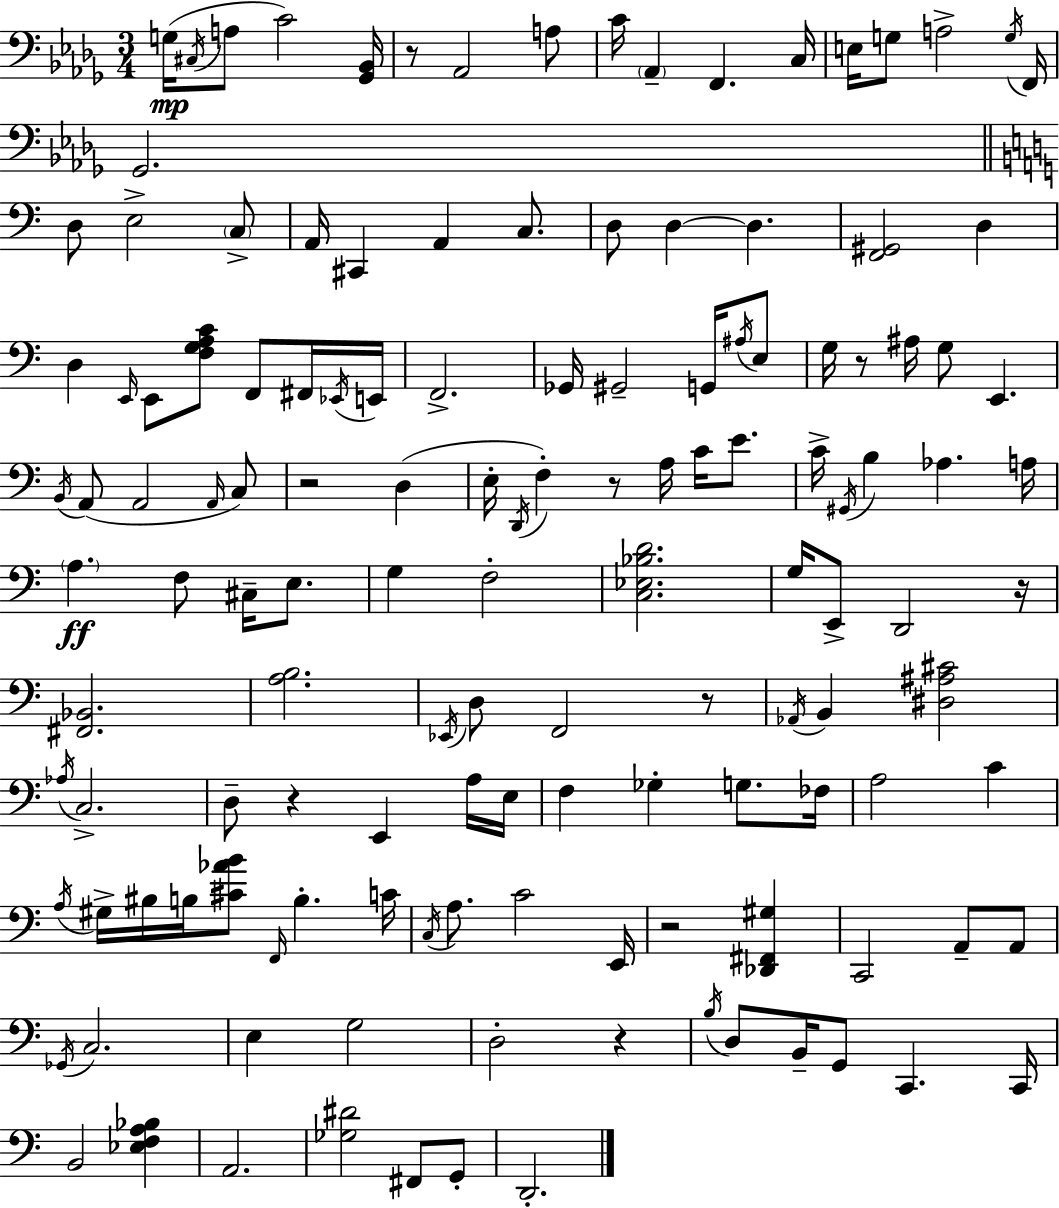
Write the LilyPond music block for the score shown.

{
  \clef bass
  \numericTimeSignature
  \time 3/4
  \key bes \minor
  g16(\mp \acciaccatura { cis16 } a8 c'2) <ges, bes,>16 | r8 aes,2 a8 | c'16 \parenthesize aes,4-- f,4. c16 | e16 g8 a2-> \acciaccatura { g16 } f,16 | \break ges,2. | \bar "||" \break \key c \major d8 e2-> \parenthesize c8-> | a,16 cis,4 a,4 c8. | d8 d4~ d4. | <f, gis,>2 d4 | \break d4 \grace { e,16 } e,8 <f g a c'>8 f,8 fis,16 \acciaccatura { ees,16 } e,16 | f,2.-> | ges,16 gis,2-- g,16 \acciaccatura { ais16 } e8 | g16 r8 ais16 g8 e,4. | \break \acciaccatura { b,16 }( a,8 a,2 \grace { a,16 } c8) | r2 d4( | e16-. \acciaccatura { d,16 }) f4-. r8 a16 c'16 e'8. | c'16-> \acciaccatura { gis,16 } b4 aes4. a16 | \break \parenthesize a4.\ff f8 cis16-- e8. | g4 f2-. | <c ees bes d'>2. | g16 e,8-> d,2 r16 | \break <fis, bes,>2. | <a b>2. | \acciaccatura { ees,16 } d8 f,2 r8 | \acciaccatura { aes,16 } b,4 <dis ais cis'>2 | \break \acciaccatura { aes16 } c2.-> | d8-- r4 e,4 a16 e16 | f4 ges4-. g8. fes16 | a2 c'4 | \break \acciaccatura { a16 } gis16-> bis16 b16 <cis' aes' b'>8 \grace { f,16 } b4.-. c'16 | \acciaccatura { c16 } a8. c'2 e,16 | r2 <des, fis, gis>4 | c,2 a,8-- a,8 | \break \acciaccatura { ges,16 } c2. | e4 g2 | d2-. r4 | \acciaccatura { b16 } d8 b,16-- g,8 c,4. c,16 | \break b,2 <ees f a bes>4 | a,2. | <ges dis'>2 fis,8 g,8-. | d,2.-. | \break \bar "|."
}